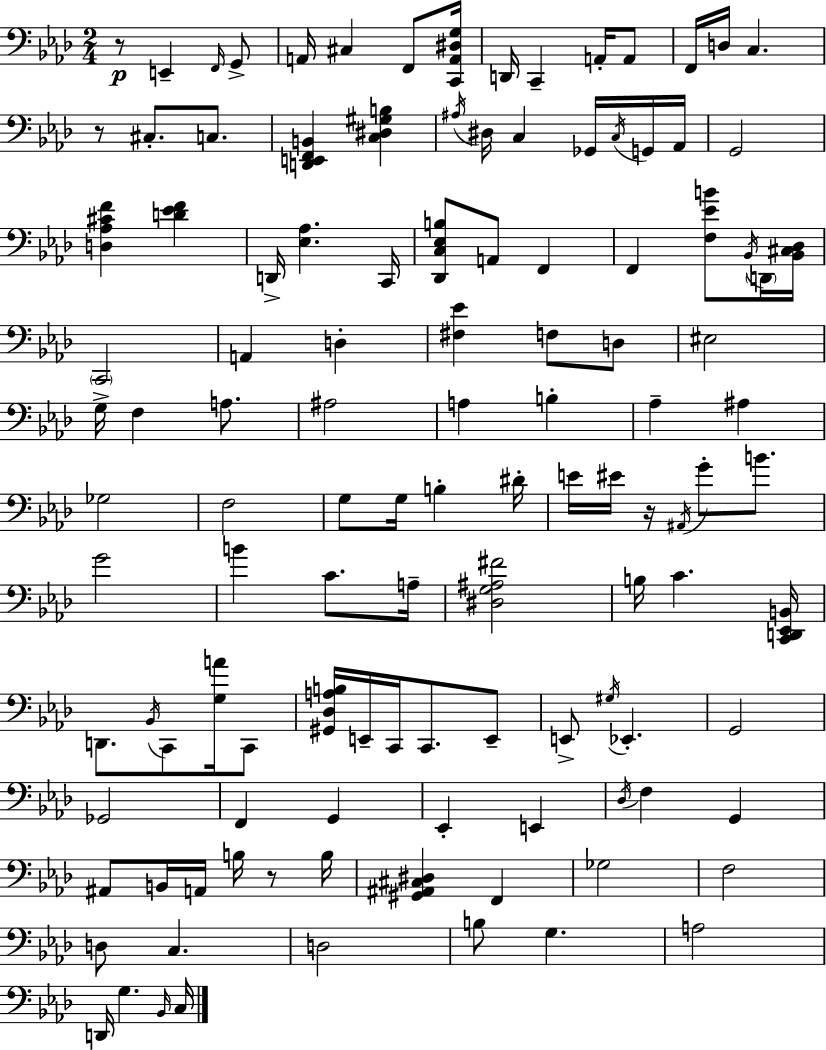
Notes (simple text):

R/e E2/q {F2/s} G2/e A2/s C#3/q F2/e [C2,A2,D#3,G3]/s D2/s C2/q A2/s A2/e F2/s D3/s C3/q. R/e C#3/e. C3/e. [D2,E2,F2,B2]/q [C3,D#3,G#3,B3]/q {A#3/s} D#3/s C3/q Gb2/s {C3/s} G2/s Ab2/s G2/h [D3,Ab3,C#4,F4]/q [D4,Eb4,F4]/q D2/s [Eb3,Ab3]/q. C2/s [Db2,C3,Eb3,B3]/e A2/e F2/q F2/q [F3,Eb4,B4]/e {Bb2/s} D2/s [Bb2,C#3,Db3]/s C2/h A2/q D3/q [F#3,Eb4]/q F3/e D3/e E#3/h G3/s F3/q A3/e. A#3/h A3/q B3/q Ab3/q A#3/q Gb3/h F3/h G3/e G3/s B3/q D#4/s E4/s E#4/s R/s {A#2/s} G4/e B4/e. G4/h B4/q C4/e. A3/s [D#3,G3,A#3,F#4]/h B3/s C4/q. [C2,D2,Eb2,B2]/s D2/e. {Bb2/s} C2/e [G3,A4]/s C2/e [G#2,Db3,A3,B3]/s E2/s C2/s C2/e. E2/e E2/e {G#3/s} Eb2/q. G2/h Gb2/h F2/q G2/q Eb2/q E2/q {Db3/s} F3/q G2/q A#2/e B2/s A2/s B3/s R/e B3/s [G#2,A#2,C#3,D#3]/q F2/q Gb3/h F3/h D3/e C3/q. D3/h B3/e G3/q. A3/h D2/s G3/q. {Bb2/s} C3/s